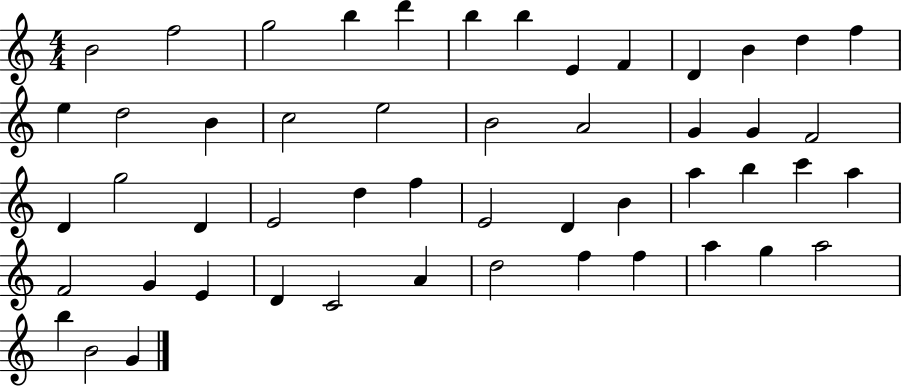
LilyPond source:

{
  \clef treble
  \numericTimeSignature
  \time 4/4
  \key c \major
  b'2 f''2 | g''2 b''4 d'''4 | b''4 b''4 e'4 f'4 | d'4 b'4 d''4 f''4 | \break e''4 d''2 b'4 | c''2 e''2 | b'2 a'2 | g'4 g'4 f'2 | \break d'4 g''2 d'4 | e'2 d''4 f''4 | e'2 d'4 b'4 | a''4 b''4 c'''4 a''4 | \break f'2 g'4 e'4 | d'4 c'2 a'4 | d''2 f''4 f''4 | a''4 g''4 a''2 | \break b''4 b'2 g'4 | \bar "|."
}